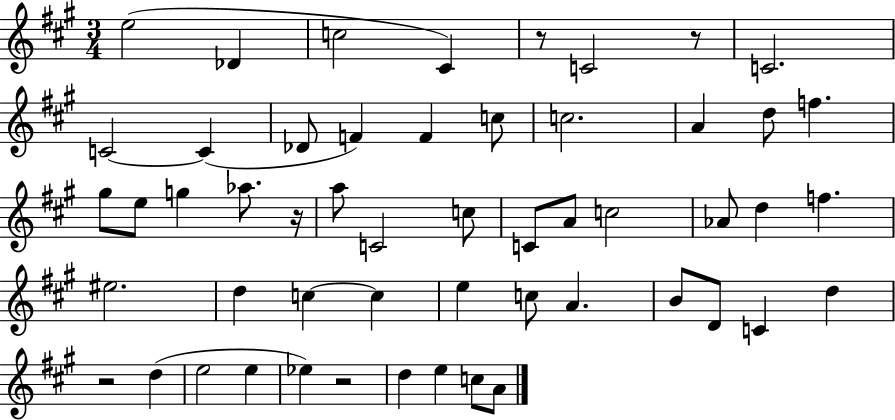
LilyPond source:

{
  \clef treble
  \numericTimeSignature
  \time 3/4
  \key a \major
  e''2( des'4 | c''2 cis'4) | r8 c'2 r8 | c'2. | \break c'2~ c'4( | des'8 f'4) f'4 c''8 | c''2. | a'4 d''8 f''4. | \break gis''8 e''8 g''4 aes''8. r16 | a''8 c'2 c''8 | c'8 a'8 c''2 | aes'8 d''4 f''4. | \break eis''2. | d''4 c''4~ c''4 | e''4 c''8 a'4. | b'8 d'8 c'4 d''4 | \break r2 d''4( | e''2 e''4 | ees''4) r2 | d''4 e''4 c''8 a'8 | \break \bar "|."
}